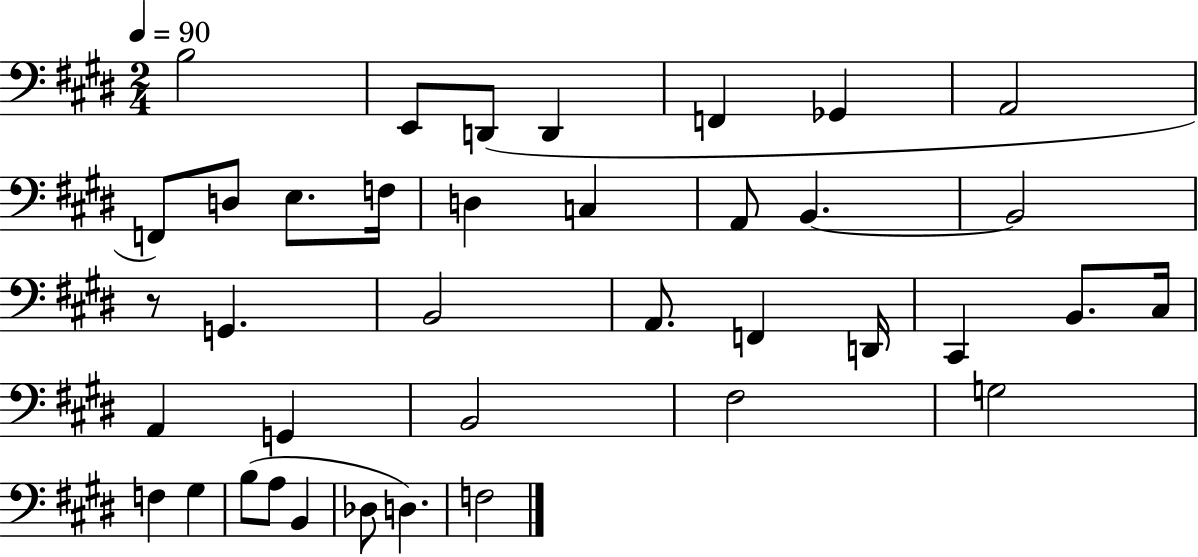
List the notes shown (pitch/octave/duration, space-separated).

B3/h E2/e D2/e D2/q F2/q Gb2/q A2/h F2/e D3/e E3/e. F3/s D3/q C3/q A2/e B2/q. B2/h R/e G2/q. B2/h A2/e. F2/q D2/s C#2/q B2/e. C#3/s A2/q G2/q B2/h F#3/h G3/h F3/q G#3/q B3/e A3/e B2/q Db3/e D3/q. F3/h